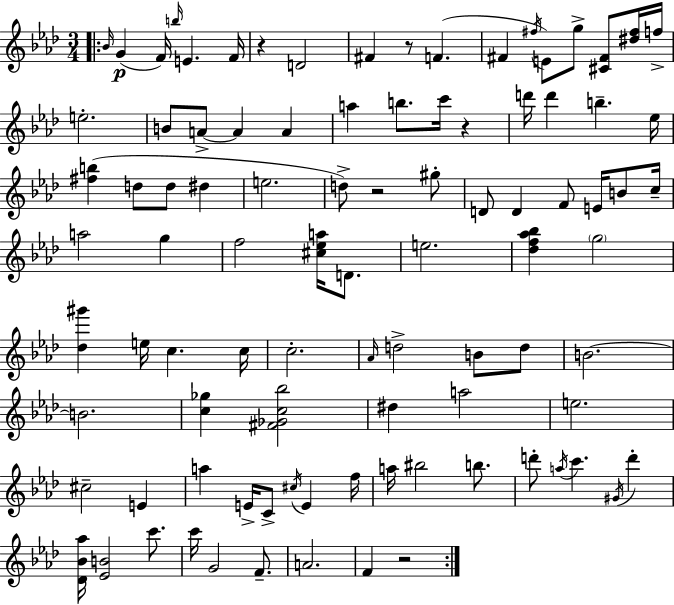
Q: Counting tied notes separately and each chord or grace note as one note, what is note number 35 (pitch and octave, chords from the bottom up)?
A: G#5